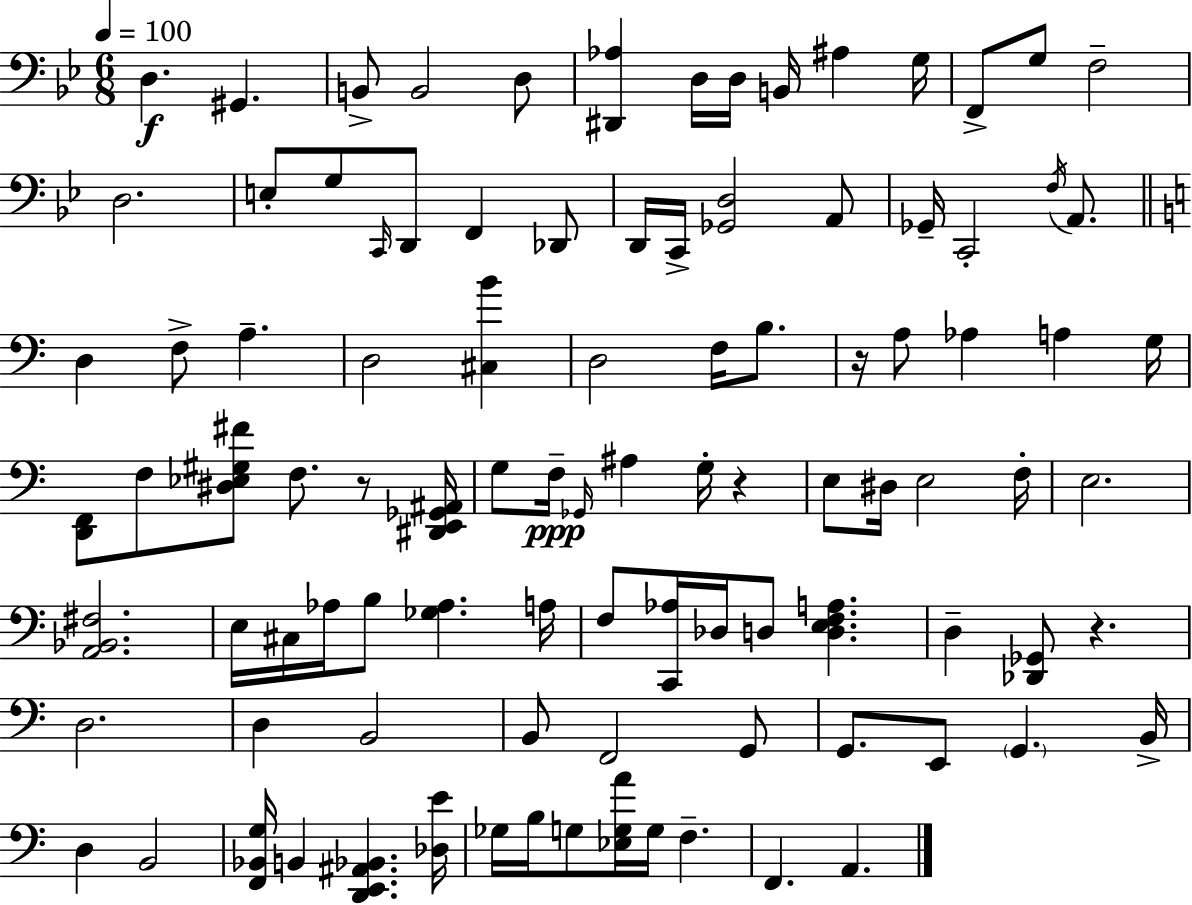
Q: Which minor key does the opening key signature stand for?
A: G minor